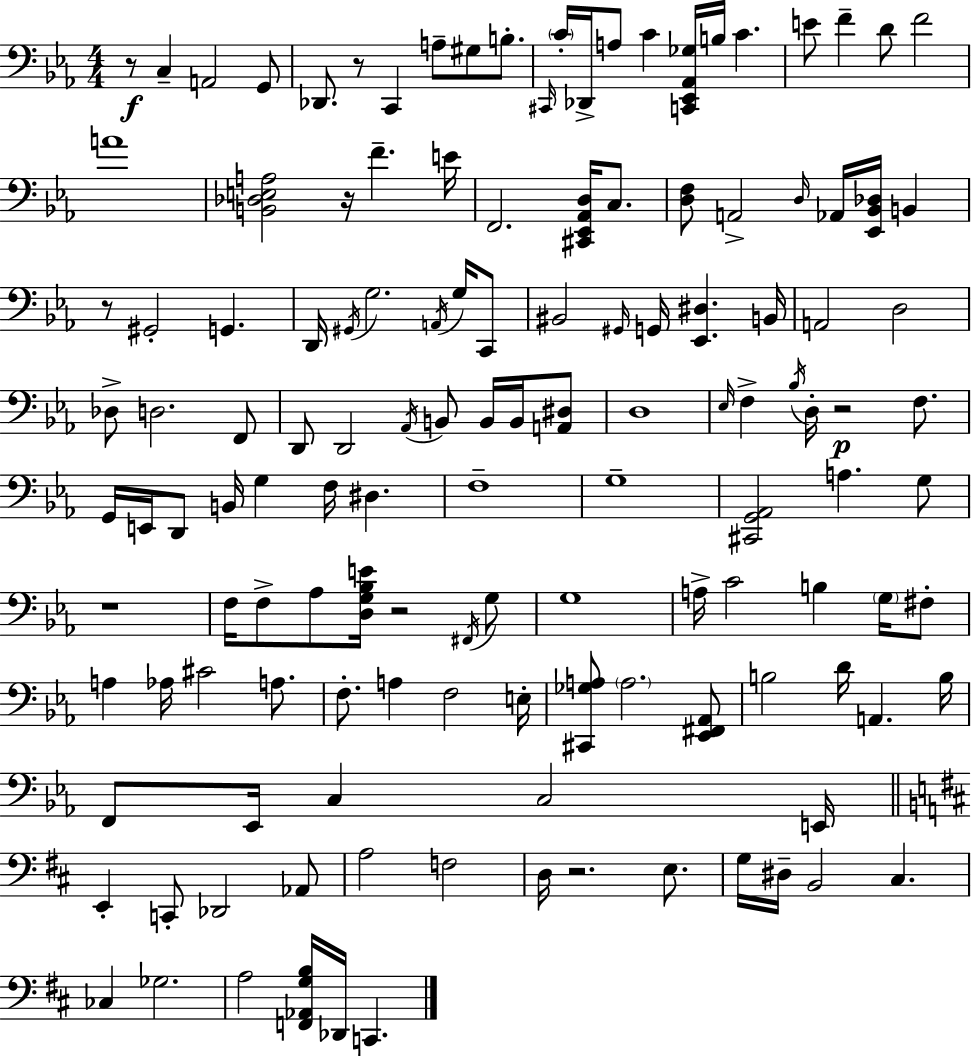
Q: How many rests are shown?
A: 8